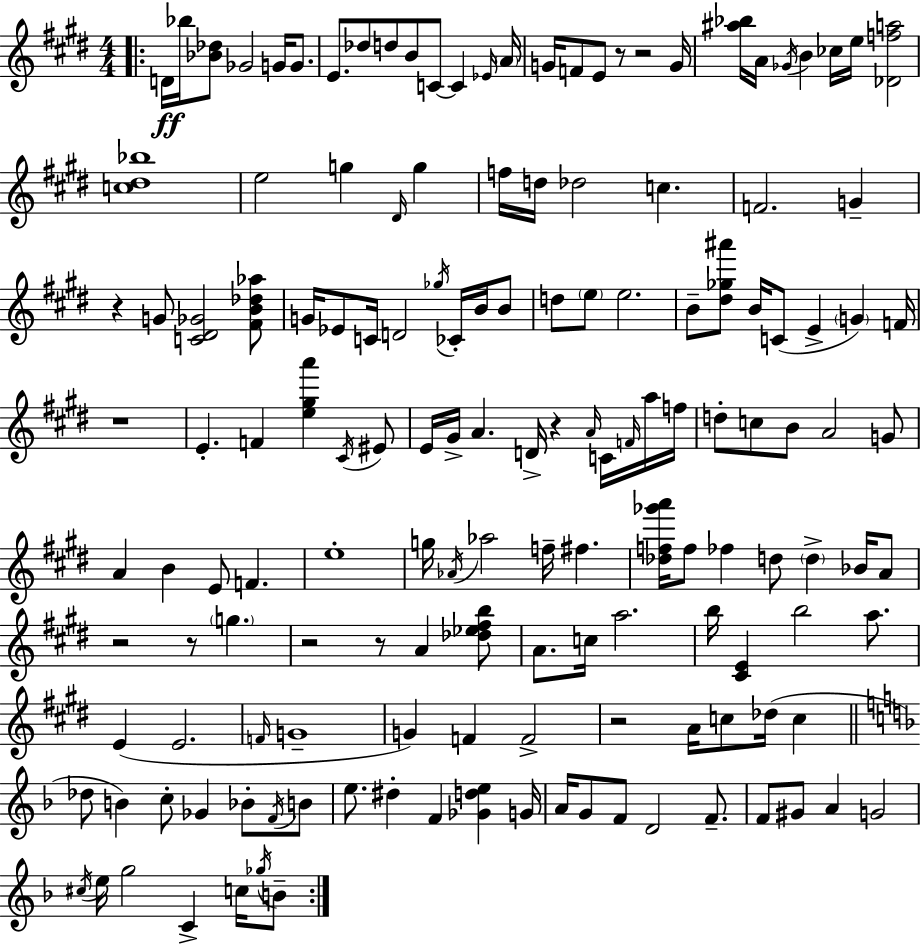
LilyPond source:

{
  \clef treble
  \numericTimeSignature
  \time 4/4
  \key e \major
  \repeat volta 2 { \bar ".|:" d'16\ff bes''16 <bes' des''>8 ges'2 g'16 g'8. | e'8. des''8 d''8 b'8 c'8~ c'4 \grace { ees'16 } \parenthesize a'16 | g'16 f'8 e'8 r8 r2 g'16 | <ais'' bes''>16 a'16 \acciaccatura { ges'16 } b'4 ces''16 e''16 <des' f'' a''>2 | \break <c'' dis'' bes''>1 | e''2 g''4 \grace { dis'16 } g''4 | f''16 d''16 des''2 c''4. | f'2. g'4-- | \break r4 g'8 <c' dis' ges'>2 <fis' b' des'' aes''>8 | g'16 ees'8 c'16 d'2 \acciaccatura { ges''16 } ces'16-. b'16 b'8 | d''8 \parenthesize e''8 e''2. | b'8-- <dis'' ges'' ais'''>8 b'16 c'8( e'4-> \parenthesize g'4) f'16 | \break r1 | e'4.-. f'4 <e'' gis'' a'''>4 \acciaccatura { cis'16 } eis'8 | e'16 gis'16-> a'4. d'16-> r4 \grace { a'16 } c'16 \grace { f'16 } a''16 f''16 | d''8-. c''8 b'8 a'2 g'8 | \break a'4 b'4 e'8 f'4. | e''1-. | g''16 \acciaccatura { aes'16 } aes''2 f''16-- fis''4. | <des'' f'' ges''' a'''>16 f''8 fes''4 d''8 \parenthesize d''4-> bes'16 a'8 | \break r2 r8 \parenthesize g''4. | r2 r8 a'4 <des'' ees'' fis'' b''>8 | a'8. c''16 a''2. | b''16 <cis' e'>4 b''2 a''8. | \break e'4( e'2. | \grace { f'16 } g'1-- | g'4) f'4 f'2-> | r2 a'16 c''8 des''16( c''4 | \break \bar "||" \break \key f \major des''8 b'4) c''8-. ges'4 bes'8-. \acciaccatura { f'16 } b'8 | e''8. dis''4-. f'4 <ges' d'' e''>4 g'16 | a'16 g'8 f'8 d'2 f'8.-- | f'8 gis'8 a'4 g'2 | \break \acciaccatura { cis''16 } e''16 g''2 c'4-> c''16 \acciaccatura { ges''16 } b'8-- | }
}